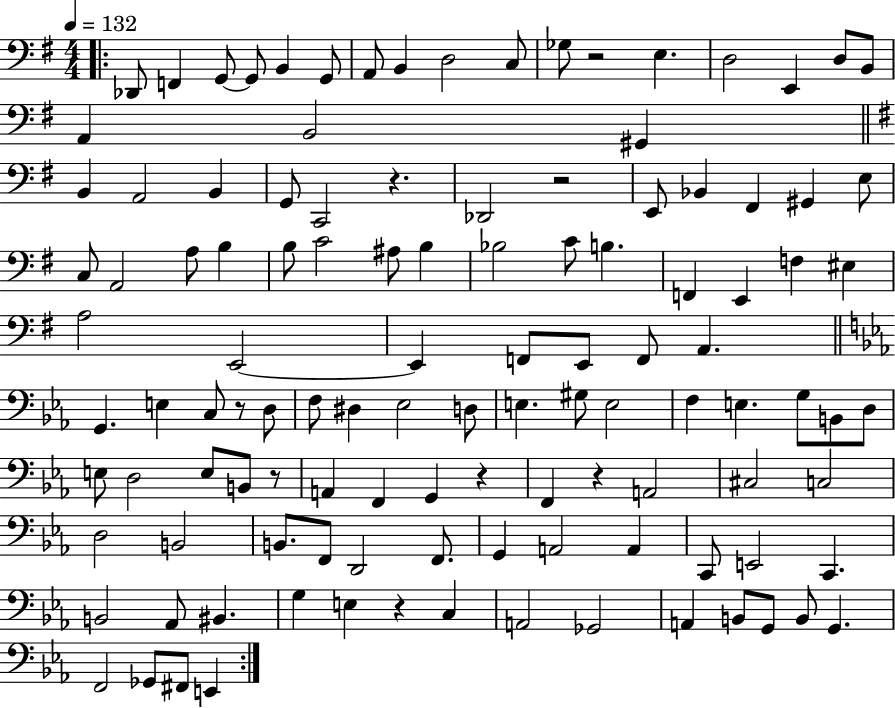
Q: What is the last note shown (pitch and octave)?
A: E2